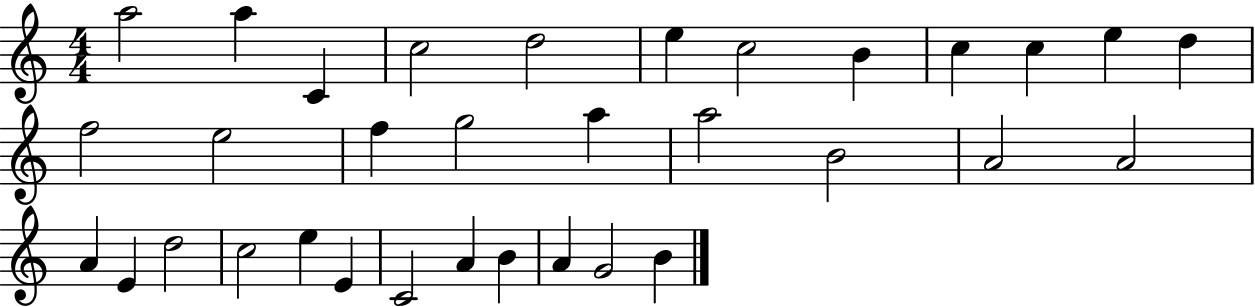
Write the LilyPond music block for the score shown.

{
  \clef treble
  \numericTimeSignature
  \time 4/4
  \key c \major
  a''2 a''4 c'4 | c''2 d''2 | e''4 c''2 b'4 | c''4 c''4 e''4 d''4 | \break f''2 e''2 | f''4 g''2 a''4 | a''2 b'2 | a'2 a'2 | \break a'4 e'4 d''2 | c''2 e''4 e'4 | c'2 a'4 b'4 | a'4 g'2 b'4 | \break \bar "|."
}